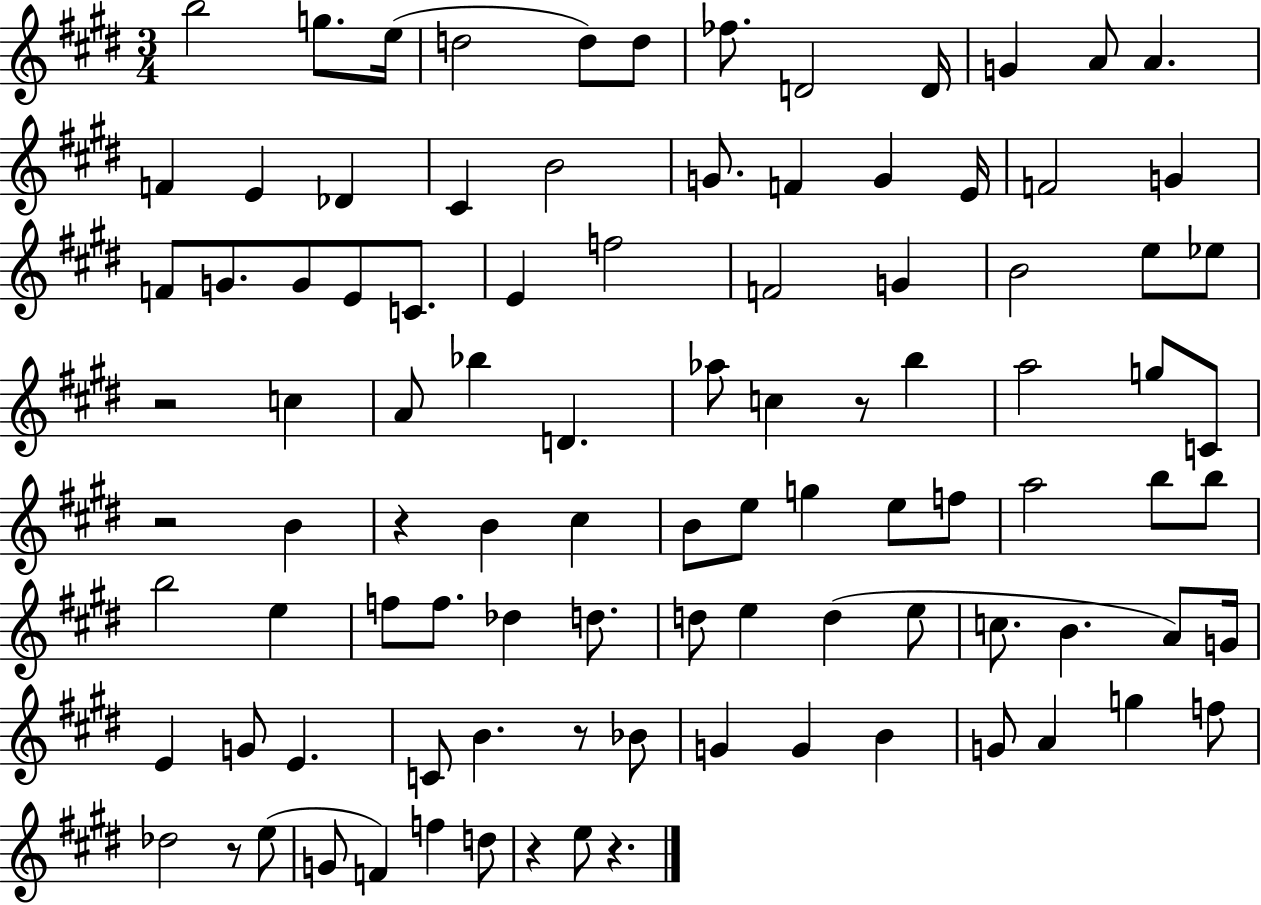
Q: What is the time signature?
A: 3/4